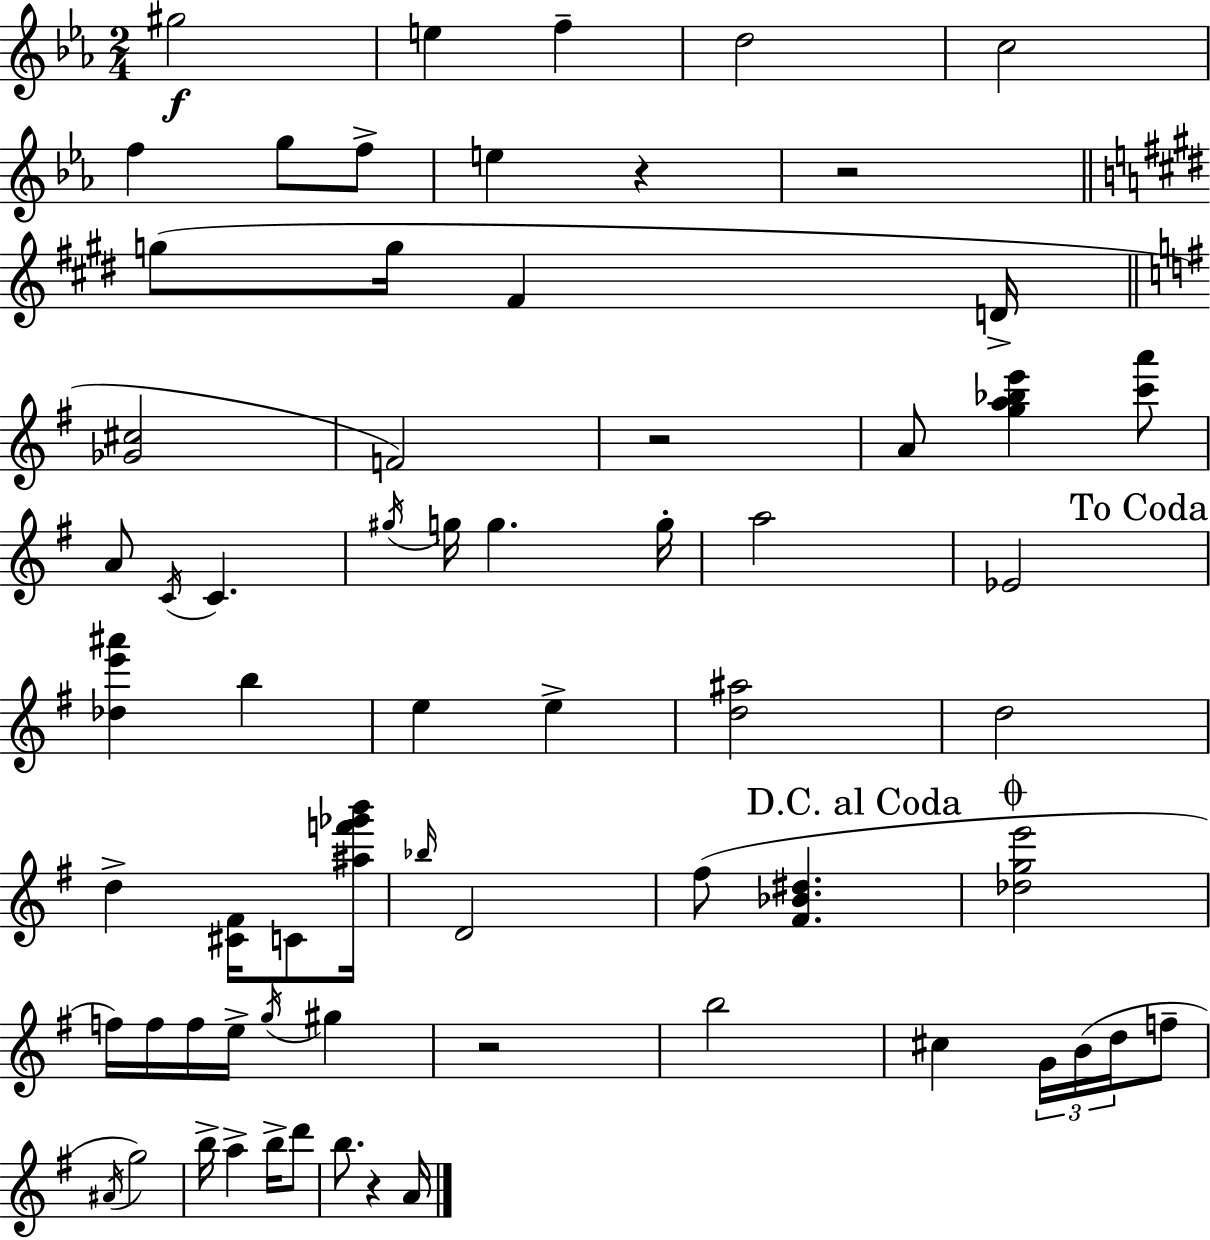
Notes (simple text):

G#5/h E5/q F5/q D5/h C5/h F5/q G5/e F5/e E5/q R/q R/h G5/e G5/s F#4/q D4/s [Gb4,C#5]/h F4/h R/h A4/e [G5,A5,Bb5,E6]/q [C6,A6]/e A4/e {C4/s} C4/q. {G#5/s} G5/s G5/q. G5/s A5/h Eb4/h [Db5,E6,A#6]/q B5/q E5/q E5/q [D5,A#5]/h D5/h D5/q [C#4,F#4]/s C4/e [A#5,F6,Gb6,B6]/s {Bb5/s} D4/h F#5/e [F#4,Bb4,D#5]/q. [Db5,G5,E6]/h F5/s F5/s F5/s E5/s {G5/s} G#5/q R/h B5/h C#5/q 3(G4/s B4/s D5/s) F5/e {A#4/s} G5/h B5/s A5/q B5/s D6/e B5/e. R/q A4/s